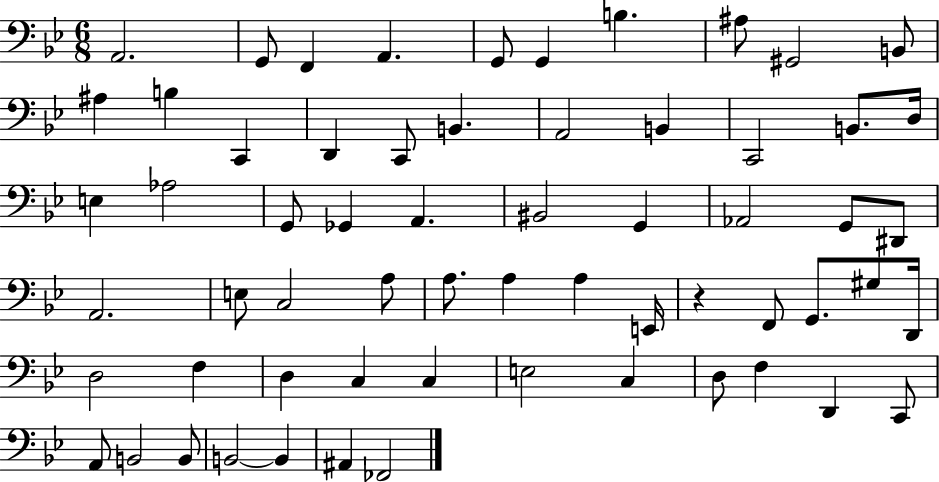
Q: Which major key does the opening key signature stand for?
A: Bb major